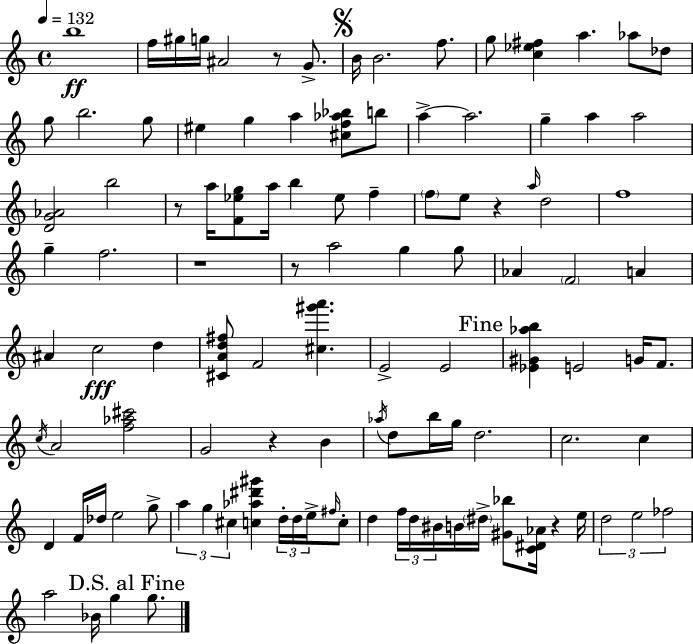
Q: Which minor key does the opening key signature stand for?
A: A minor